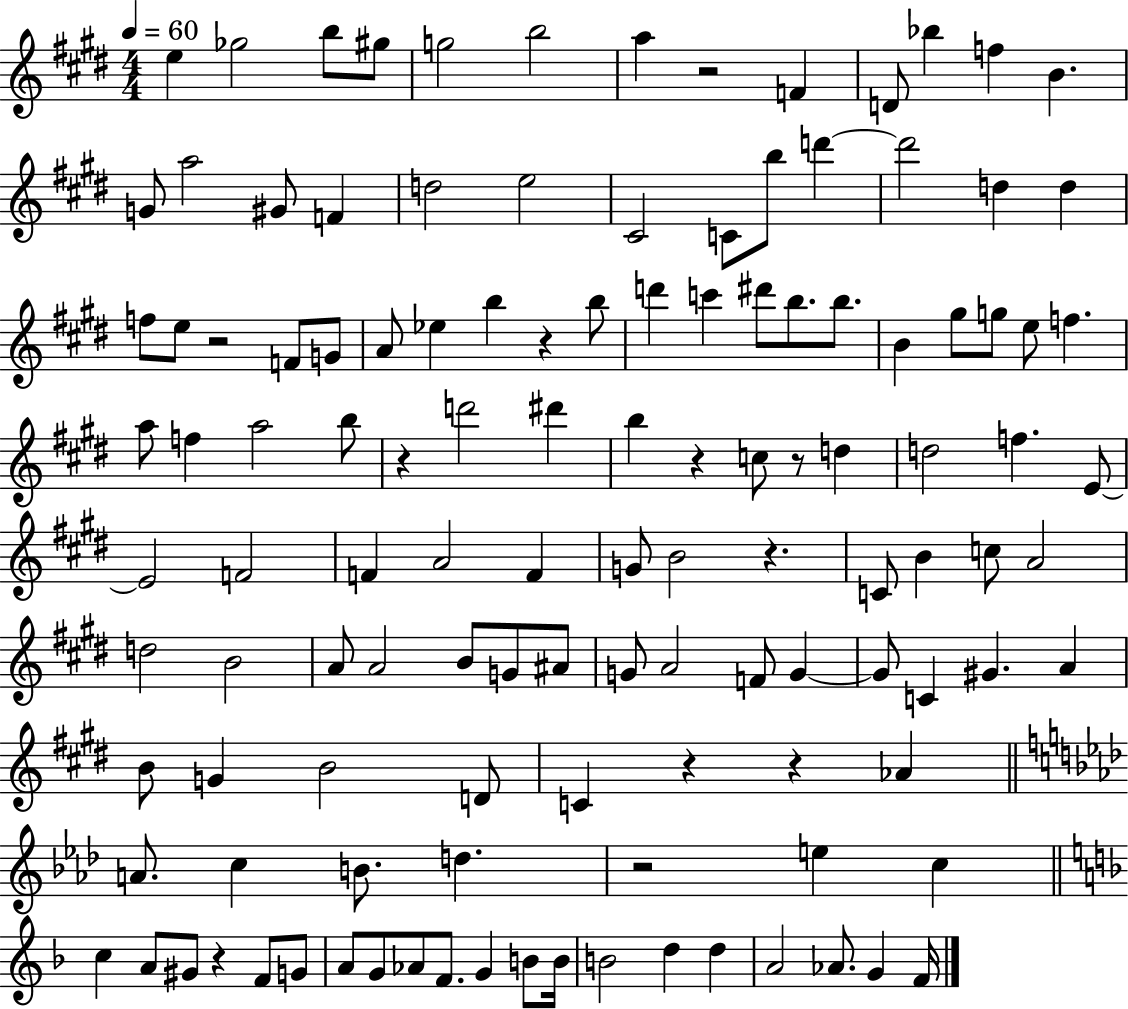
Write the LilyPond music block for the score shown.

{
  \clef treble
  \numericTimeSignature
  \time 4/4
  \key e \major
  \tempo 4 = 60
  e''4 ges''2 b''8 gis''8 | g''2 b''2 | a''4 r2 f'4 | d'8 bes''4 f''4 b'4. | \break g'8 a''2 gis'8 f'4 | d''2 e''2 | cis'2 c'8 b''8 d'''4~ | d'''2 d''4 d''4 | \break f''8 e''8 r2 f'8 g'8 | a'8 ees''4 b''4 r4 b''8 | d'''4 c'''4 dis'''8 b''8. b''8. | b'4 gis''8 g''8 e''8 f''4. | \break a''8 f''4 a''2 b''8 | r4 d'''2 dis'''4 | b''4 r4 c''8 r8 d''4 | d''2 f''4. e'8~ | \break e'2 f'2 | f'4 a'2 f'4 | g'8 b'2 r4. | c'8 b'4 c''8 a'2 | \break d''2 b'2 | a'8 a'2 b'8 g'8 ais'8 | g'8 a'2 f'8 g'4~ | g'8 c'4 gis'4. a'4 | \break b'8 g'4 b'2 d'8 | c'4 r4 r4 aes'4 | \bar "||" \break \key aes \major a'8. c''4 b'8. d''4. | r2 e''4 c''4 | \bar "||" \break \key f \major c''4 a'8 gis'8 r4 f'8 g'8 | a'8 g'8 aes'8 f'8. g'4 b'8 b'16 | b'2 d''4 d''4 | a'2 aes'8. g'4 f'16 | \break \bar "|."
}